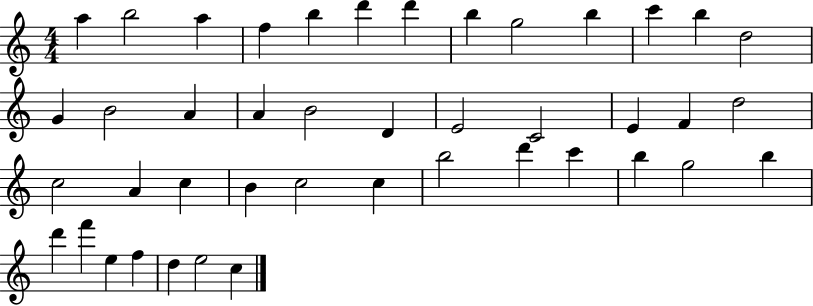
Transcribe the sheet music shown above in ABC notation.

X:1
T:
M:4/4
L:1/8
K:C
a2 b4 a2 | f2 b2 d'2 d'2 | b2 g4 b2 | c'2 b2 d4 |
G2 B4 A2 | A2 B4 D2 | E4 C4 | E2 F2 d4 |
c4 A2 c2 | B2 c4 c2 | b4 d'2 c'2 | b2 g4 b2 |
d'2 f'2 e2 f2 | d2 e4 c2 |]